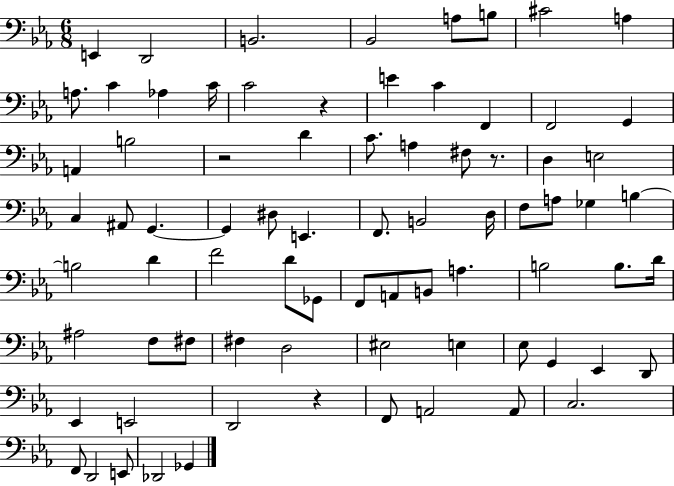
E2/q D2/h B2/h. Bb2/h A3/e B3/e C#4/h A3/q A3/e. C4/q Ab3/q C4/s C4/h R/q E4/q C4/q F2/q F2/h G2/q A2/q B3/h R/h D4/q C4/e. A3/q F#3/e R/e. D3/q E3/h C3/q A#2/e G2/q. G2/q D#3/e E2/q. F2/e. B2/h D3/s F3/e A3/e Gb3/q B3/q B3/h D4/q F4/h D4/e Gb2/e F2/e A2/e B2/e A3/q. B3/h B3/e. D4/s A#3/h F3/e F#3/e F#3/q D3/h E#3/h E3/q Eb3/e G2/q Eb2/q D2/e Eb2/q E2/h D2/h R/q F2/e A2/h A2/e C3/h. F2/e D2/h E2/e Db2/h Gb2/q